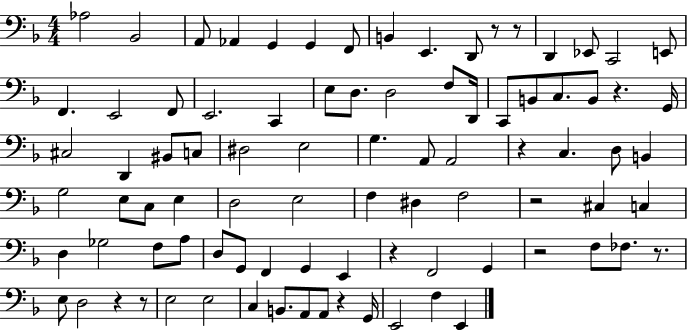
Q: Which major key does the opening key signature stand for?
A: F major